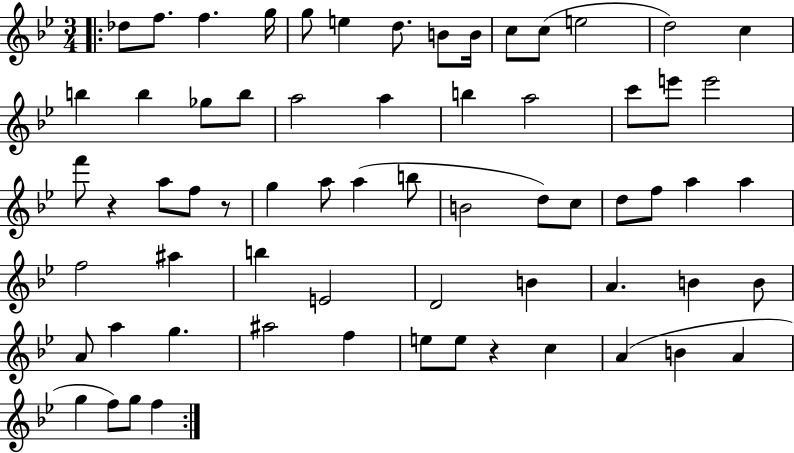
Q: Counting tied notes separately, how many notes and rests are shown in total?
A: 66